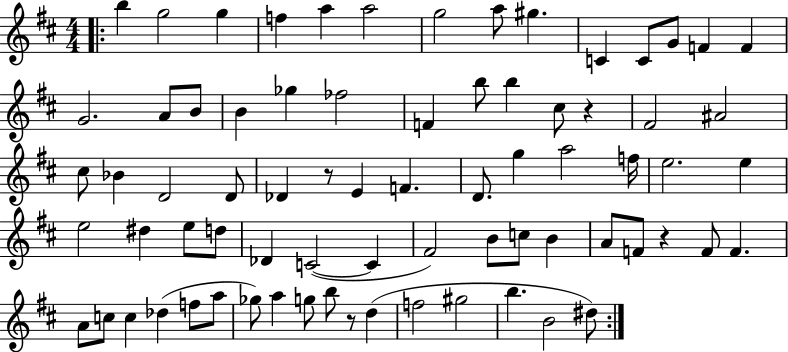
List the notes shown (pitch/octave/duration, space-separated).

B5/q G5/h G5/q F5/q A5/q A5/h G5/h A5/e G#5/q. C4/q C4/e G4/e F4/q F4/q G4/h. A4/e B4/e B4/q Gb5/q Fb5/h F4/q B5/e B5/q C#5/e R/q F#4/h A#4/h C#5/e Bb4/q D4/h D4/e Db4/q R/e E4/q F4/q. D4/e. G5/q A5/h F5/s E5/h. E5/q E5/h D#5/q E5/e D5/e Db4/q C4/h C4/q F#4/h B4/e C5/e B4/q A4/e F4/e R/q F4/e F4/q. A4/e C5/e C5/q Db5/q F5/e A5/e Gb5/e A5/q G5/e B5/e R/e D5/q F5/h G#5/h B5/q. B4/h D#5/e